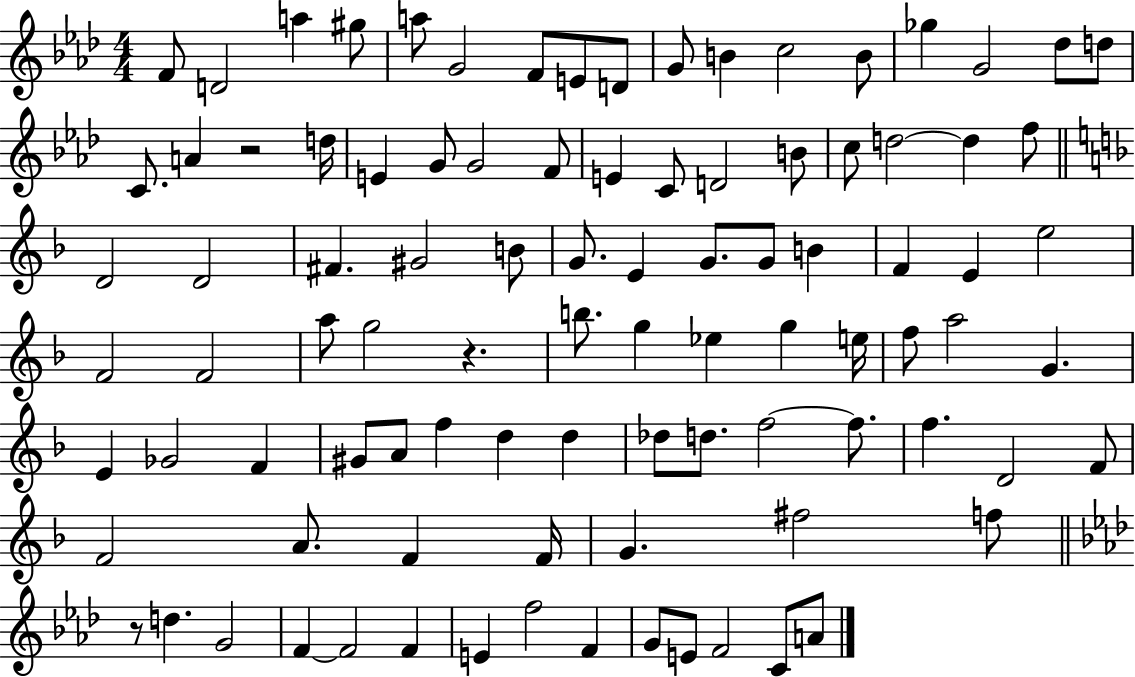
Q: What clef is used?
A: treble